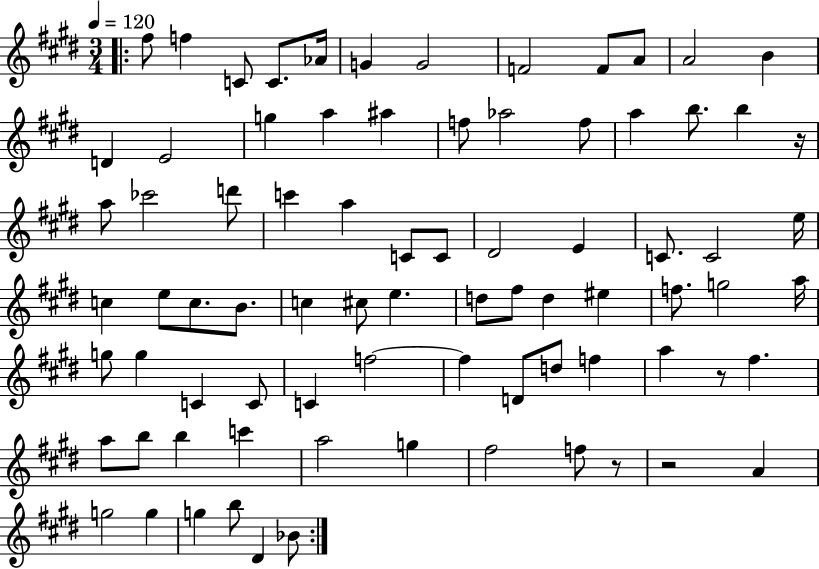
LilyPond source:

{
  \clef treble
  \numericTimeSignature
  \time 3/4
  \key e \major
  \tempo 4 = 120
  \repeat volta 2 { \bar ".|:" fis''8 f''4 c'8 c'8. aes'16 | g'4 g'2 | f'2 f'8 a'8 | a'2 b'4 | \break d'4 e'2 | g''4 a''4 ais''4 | f''8 aes''2 f''8 | a''4 b''8. b''4 r16 | \break a''8 ces'''2 d'''8 | c'''4 a''4 c'8 c'8 | dis'2 e'4 | c'8. c'2 e''16 | \break c''4 e''8 c''8. b'8. | c''4 cis''8 e''4. | d''8 fis''8 d''4 eis''4 | f''8. g''2 a''16 | \break g''8 g''4 c'4 c'8 | c'4 f''2~ | f''4 d'8 d''8 f''4 | a''4 r8 fis''4. | \break a''8 b''8 b''4 c'''4 | a''2 g''4 | fis''2 f''8 r8 | r2 a'4 | \break g''2 g''4 | g''4 b''8 dis'4 bes'8 | }
}